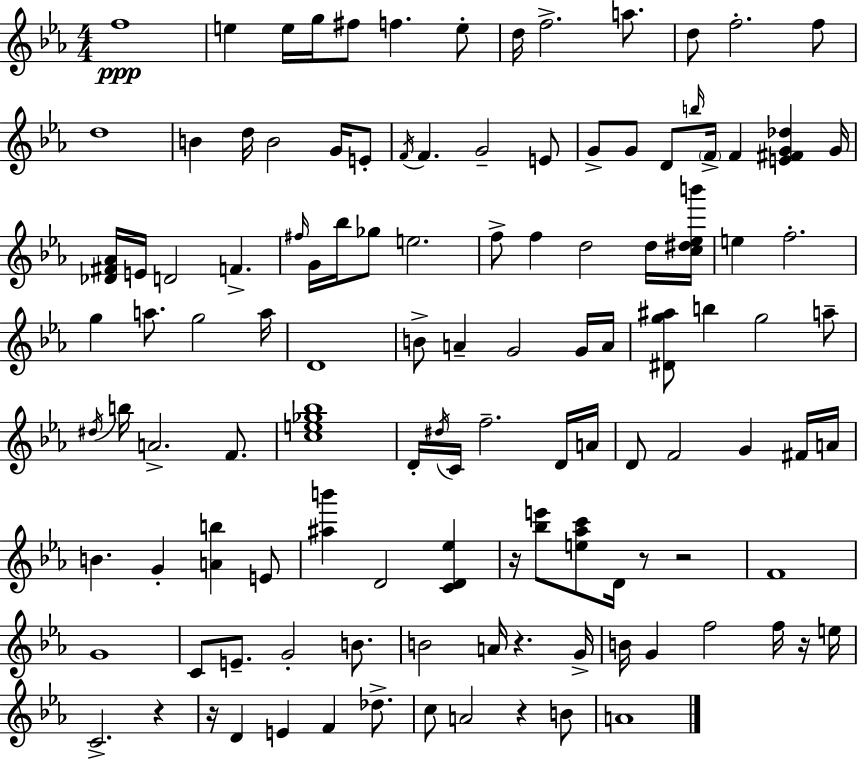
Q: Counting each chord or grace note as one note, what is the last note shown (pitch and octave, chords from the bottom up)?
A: A4